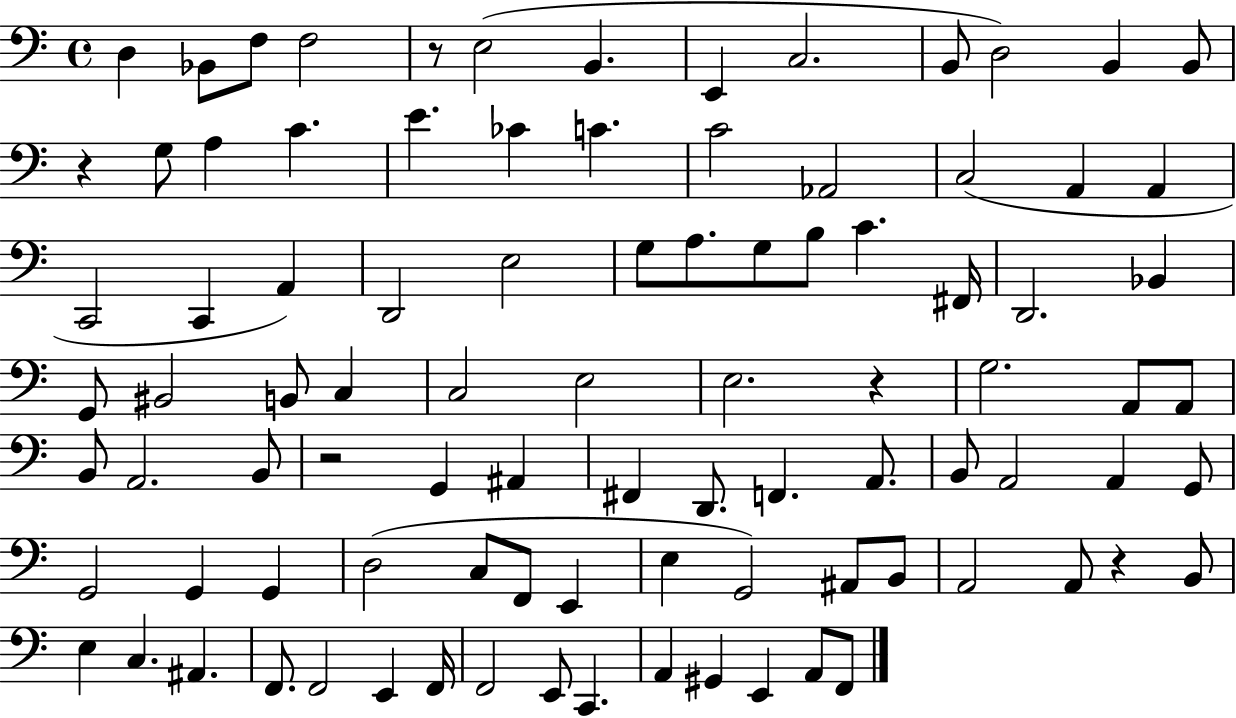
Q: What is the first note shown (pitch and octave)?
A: D3